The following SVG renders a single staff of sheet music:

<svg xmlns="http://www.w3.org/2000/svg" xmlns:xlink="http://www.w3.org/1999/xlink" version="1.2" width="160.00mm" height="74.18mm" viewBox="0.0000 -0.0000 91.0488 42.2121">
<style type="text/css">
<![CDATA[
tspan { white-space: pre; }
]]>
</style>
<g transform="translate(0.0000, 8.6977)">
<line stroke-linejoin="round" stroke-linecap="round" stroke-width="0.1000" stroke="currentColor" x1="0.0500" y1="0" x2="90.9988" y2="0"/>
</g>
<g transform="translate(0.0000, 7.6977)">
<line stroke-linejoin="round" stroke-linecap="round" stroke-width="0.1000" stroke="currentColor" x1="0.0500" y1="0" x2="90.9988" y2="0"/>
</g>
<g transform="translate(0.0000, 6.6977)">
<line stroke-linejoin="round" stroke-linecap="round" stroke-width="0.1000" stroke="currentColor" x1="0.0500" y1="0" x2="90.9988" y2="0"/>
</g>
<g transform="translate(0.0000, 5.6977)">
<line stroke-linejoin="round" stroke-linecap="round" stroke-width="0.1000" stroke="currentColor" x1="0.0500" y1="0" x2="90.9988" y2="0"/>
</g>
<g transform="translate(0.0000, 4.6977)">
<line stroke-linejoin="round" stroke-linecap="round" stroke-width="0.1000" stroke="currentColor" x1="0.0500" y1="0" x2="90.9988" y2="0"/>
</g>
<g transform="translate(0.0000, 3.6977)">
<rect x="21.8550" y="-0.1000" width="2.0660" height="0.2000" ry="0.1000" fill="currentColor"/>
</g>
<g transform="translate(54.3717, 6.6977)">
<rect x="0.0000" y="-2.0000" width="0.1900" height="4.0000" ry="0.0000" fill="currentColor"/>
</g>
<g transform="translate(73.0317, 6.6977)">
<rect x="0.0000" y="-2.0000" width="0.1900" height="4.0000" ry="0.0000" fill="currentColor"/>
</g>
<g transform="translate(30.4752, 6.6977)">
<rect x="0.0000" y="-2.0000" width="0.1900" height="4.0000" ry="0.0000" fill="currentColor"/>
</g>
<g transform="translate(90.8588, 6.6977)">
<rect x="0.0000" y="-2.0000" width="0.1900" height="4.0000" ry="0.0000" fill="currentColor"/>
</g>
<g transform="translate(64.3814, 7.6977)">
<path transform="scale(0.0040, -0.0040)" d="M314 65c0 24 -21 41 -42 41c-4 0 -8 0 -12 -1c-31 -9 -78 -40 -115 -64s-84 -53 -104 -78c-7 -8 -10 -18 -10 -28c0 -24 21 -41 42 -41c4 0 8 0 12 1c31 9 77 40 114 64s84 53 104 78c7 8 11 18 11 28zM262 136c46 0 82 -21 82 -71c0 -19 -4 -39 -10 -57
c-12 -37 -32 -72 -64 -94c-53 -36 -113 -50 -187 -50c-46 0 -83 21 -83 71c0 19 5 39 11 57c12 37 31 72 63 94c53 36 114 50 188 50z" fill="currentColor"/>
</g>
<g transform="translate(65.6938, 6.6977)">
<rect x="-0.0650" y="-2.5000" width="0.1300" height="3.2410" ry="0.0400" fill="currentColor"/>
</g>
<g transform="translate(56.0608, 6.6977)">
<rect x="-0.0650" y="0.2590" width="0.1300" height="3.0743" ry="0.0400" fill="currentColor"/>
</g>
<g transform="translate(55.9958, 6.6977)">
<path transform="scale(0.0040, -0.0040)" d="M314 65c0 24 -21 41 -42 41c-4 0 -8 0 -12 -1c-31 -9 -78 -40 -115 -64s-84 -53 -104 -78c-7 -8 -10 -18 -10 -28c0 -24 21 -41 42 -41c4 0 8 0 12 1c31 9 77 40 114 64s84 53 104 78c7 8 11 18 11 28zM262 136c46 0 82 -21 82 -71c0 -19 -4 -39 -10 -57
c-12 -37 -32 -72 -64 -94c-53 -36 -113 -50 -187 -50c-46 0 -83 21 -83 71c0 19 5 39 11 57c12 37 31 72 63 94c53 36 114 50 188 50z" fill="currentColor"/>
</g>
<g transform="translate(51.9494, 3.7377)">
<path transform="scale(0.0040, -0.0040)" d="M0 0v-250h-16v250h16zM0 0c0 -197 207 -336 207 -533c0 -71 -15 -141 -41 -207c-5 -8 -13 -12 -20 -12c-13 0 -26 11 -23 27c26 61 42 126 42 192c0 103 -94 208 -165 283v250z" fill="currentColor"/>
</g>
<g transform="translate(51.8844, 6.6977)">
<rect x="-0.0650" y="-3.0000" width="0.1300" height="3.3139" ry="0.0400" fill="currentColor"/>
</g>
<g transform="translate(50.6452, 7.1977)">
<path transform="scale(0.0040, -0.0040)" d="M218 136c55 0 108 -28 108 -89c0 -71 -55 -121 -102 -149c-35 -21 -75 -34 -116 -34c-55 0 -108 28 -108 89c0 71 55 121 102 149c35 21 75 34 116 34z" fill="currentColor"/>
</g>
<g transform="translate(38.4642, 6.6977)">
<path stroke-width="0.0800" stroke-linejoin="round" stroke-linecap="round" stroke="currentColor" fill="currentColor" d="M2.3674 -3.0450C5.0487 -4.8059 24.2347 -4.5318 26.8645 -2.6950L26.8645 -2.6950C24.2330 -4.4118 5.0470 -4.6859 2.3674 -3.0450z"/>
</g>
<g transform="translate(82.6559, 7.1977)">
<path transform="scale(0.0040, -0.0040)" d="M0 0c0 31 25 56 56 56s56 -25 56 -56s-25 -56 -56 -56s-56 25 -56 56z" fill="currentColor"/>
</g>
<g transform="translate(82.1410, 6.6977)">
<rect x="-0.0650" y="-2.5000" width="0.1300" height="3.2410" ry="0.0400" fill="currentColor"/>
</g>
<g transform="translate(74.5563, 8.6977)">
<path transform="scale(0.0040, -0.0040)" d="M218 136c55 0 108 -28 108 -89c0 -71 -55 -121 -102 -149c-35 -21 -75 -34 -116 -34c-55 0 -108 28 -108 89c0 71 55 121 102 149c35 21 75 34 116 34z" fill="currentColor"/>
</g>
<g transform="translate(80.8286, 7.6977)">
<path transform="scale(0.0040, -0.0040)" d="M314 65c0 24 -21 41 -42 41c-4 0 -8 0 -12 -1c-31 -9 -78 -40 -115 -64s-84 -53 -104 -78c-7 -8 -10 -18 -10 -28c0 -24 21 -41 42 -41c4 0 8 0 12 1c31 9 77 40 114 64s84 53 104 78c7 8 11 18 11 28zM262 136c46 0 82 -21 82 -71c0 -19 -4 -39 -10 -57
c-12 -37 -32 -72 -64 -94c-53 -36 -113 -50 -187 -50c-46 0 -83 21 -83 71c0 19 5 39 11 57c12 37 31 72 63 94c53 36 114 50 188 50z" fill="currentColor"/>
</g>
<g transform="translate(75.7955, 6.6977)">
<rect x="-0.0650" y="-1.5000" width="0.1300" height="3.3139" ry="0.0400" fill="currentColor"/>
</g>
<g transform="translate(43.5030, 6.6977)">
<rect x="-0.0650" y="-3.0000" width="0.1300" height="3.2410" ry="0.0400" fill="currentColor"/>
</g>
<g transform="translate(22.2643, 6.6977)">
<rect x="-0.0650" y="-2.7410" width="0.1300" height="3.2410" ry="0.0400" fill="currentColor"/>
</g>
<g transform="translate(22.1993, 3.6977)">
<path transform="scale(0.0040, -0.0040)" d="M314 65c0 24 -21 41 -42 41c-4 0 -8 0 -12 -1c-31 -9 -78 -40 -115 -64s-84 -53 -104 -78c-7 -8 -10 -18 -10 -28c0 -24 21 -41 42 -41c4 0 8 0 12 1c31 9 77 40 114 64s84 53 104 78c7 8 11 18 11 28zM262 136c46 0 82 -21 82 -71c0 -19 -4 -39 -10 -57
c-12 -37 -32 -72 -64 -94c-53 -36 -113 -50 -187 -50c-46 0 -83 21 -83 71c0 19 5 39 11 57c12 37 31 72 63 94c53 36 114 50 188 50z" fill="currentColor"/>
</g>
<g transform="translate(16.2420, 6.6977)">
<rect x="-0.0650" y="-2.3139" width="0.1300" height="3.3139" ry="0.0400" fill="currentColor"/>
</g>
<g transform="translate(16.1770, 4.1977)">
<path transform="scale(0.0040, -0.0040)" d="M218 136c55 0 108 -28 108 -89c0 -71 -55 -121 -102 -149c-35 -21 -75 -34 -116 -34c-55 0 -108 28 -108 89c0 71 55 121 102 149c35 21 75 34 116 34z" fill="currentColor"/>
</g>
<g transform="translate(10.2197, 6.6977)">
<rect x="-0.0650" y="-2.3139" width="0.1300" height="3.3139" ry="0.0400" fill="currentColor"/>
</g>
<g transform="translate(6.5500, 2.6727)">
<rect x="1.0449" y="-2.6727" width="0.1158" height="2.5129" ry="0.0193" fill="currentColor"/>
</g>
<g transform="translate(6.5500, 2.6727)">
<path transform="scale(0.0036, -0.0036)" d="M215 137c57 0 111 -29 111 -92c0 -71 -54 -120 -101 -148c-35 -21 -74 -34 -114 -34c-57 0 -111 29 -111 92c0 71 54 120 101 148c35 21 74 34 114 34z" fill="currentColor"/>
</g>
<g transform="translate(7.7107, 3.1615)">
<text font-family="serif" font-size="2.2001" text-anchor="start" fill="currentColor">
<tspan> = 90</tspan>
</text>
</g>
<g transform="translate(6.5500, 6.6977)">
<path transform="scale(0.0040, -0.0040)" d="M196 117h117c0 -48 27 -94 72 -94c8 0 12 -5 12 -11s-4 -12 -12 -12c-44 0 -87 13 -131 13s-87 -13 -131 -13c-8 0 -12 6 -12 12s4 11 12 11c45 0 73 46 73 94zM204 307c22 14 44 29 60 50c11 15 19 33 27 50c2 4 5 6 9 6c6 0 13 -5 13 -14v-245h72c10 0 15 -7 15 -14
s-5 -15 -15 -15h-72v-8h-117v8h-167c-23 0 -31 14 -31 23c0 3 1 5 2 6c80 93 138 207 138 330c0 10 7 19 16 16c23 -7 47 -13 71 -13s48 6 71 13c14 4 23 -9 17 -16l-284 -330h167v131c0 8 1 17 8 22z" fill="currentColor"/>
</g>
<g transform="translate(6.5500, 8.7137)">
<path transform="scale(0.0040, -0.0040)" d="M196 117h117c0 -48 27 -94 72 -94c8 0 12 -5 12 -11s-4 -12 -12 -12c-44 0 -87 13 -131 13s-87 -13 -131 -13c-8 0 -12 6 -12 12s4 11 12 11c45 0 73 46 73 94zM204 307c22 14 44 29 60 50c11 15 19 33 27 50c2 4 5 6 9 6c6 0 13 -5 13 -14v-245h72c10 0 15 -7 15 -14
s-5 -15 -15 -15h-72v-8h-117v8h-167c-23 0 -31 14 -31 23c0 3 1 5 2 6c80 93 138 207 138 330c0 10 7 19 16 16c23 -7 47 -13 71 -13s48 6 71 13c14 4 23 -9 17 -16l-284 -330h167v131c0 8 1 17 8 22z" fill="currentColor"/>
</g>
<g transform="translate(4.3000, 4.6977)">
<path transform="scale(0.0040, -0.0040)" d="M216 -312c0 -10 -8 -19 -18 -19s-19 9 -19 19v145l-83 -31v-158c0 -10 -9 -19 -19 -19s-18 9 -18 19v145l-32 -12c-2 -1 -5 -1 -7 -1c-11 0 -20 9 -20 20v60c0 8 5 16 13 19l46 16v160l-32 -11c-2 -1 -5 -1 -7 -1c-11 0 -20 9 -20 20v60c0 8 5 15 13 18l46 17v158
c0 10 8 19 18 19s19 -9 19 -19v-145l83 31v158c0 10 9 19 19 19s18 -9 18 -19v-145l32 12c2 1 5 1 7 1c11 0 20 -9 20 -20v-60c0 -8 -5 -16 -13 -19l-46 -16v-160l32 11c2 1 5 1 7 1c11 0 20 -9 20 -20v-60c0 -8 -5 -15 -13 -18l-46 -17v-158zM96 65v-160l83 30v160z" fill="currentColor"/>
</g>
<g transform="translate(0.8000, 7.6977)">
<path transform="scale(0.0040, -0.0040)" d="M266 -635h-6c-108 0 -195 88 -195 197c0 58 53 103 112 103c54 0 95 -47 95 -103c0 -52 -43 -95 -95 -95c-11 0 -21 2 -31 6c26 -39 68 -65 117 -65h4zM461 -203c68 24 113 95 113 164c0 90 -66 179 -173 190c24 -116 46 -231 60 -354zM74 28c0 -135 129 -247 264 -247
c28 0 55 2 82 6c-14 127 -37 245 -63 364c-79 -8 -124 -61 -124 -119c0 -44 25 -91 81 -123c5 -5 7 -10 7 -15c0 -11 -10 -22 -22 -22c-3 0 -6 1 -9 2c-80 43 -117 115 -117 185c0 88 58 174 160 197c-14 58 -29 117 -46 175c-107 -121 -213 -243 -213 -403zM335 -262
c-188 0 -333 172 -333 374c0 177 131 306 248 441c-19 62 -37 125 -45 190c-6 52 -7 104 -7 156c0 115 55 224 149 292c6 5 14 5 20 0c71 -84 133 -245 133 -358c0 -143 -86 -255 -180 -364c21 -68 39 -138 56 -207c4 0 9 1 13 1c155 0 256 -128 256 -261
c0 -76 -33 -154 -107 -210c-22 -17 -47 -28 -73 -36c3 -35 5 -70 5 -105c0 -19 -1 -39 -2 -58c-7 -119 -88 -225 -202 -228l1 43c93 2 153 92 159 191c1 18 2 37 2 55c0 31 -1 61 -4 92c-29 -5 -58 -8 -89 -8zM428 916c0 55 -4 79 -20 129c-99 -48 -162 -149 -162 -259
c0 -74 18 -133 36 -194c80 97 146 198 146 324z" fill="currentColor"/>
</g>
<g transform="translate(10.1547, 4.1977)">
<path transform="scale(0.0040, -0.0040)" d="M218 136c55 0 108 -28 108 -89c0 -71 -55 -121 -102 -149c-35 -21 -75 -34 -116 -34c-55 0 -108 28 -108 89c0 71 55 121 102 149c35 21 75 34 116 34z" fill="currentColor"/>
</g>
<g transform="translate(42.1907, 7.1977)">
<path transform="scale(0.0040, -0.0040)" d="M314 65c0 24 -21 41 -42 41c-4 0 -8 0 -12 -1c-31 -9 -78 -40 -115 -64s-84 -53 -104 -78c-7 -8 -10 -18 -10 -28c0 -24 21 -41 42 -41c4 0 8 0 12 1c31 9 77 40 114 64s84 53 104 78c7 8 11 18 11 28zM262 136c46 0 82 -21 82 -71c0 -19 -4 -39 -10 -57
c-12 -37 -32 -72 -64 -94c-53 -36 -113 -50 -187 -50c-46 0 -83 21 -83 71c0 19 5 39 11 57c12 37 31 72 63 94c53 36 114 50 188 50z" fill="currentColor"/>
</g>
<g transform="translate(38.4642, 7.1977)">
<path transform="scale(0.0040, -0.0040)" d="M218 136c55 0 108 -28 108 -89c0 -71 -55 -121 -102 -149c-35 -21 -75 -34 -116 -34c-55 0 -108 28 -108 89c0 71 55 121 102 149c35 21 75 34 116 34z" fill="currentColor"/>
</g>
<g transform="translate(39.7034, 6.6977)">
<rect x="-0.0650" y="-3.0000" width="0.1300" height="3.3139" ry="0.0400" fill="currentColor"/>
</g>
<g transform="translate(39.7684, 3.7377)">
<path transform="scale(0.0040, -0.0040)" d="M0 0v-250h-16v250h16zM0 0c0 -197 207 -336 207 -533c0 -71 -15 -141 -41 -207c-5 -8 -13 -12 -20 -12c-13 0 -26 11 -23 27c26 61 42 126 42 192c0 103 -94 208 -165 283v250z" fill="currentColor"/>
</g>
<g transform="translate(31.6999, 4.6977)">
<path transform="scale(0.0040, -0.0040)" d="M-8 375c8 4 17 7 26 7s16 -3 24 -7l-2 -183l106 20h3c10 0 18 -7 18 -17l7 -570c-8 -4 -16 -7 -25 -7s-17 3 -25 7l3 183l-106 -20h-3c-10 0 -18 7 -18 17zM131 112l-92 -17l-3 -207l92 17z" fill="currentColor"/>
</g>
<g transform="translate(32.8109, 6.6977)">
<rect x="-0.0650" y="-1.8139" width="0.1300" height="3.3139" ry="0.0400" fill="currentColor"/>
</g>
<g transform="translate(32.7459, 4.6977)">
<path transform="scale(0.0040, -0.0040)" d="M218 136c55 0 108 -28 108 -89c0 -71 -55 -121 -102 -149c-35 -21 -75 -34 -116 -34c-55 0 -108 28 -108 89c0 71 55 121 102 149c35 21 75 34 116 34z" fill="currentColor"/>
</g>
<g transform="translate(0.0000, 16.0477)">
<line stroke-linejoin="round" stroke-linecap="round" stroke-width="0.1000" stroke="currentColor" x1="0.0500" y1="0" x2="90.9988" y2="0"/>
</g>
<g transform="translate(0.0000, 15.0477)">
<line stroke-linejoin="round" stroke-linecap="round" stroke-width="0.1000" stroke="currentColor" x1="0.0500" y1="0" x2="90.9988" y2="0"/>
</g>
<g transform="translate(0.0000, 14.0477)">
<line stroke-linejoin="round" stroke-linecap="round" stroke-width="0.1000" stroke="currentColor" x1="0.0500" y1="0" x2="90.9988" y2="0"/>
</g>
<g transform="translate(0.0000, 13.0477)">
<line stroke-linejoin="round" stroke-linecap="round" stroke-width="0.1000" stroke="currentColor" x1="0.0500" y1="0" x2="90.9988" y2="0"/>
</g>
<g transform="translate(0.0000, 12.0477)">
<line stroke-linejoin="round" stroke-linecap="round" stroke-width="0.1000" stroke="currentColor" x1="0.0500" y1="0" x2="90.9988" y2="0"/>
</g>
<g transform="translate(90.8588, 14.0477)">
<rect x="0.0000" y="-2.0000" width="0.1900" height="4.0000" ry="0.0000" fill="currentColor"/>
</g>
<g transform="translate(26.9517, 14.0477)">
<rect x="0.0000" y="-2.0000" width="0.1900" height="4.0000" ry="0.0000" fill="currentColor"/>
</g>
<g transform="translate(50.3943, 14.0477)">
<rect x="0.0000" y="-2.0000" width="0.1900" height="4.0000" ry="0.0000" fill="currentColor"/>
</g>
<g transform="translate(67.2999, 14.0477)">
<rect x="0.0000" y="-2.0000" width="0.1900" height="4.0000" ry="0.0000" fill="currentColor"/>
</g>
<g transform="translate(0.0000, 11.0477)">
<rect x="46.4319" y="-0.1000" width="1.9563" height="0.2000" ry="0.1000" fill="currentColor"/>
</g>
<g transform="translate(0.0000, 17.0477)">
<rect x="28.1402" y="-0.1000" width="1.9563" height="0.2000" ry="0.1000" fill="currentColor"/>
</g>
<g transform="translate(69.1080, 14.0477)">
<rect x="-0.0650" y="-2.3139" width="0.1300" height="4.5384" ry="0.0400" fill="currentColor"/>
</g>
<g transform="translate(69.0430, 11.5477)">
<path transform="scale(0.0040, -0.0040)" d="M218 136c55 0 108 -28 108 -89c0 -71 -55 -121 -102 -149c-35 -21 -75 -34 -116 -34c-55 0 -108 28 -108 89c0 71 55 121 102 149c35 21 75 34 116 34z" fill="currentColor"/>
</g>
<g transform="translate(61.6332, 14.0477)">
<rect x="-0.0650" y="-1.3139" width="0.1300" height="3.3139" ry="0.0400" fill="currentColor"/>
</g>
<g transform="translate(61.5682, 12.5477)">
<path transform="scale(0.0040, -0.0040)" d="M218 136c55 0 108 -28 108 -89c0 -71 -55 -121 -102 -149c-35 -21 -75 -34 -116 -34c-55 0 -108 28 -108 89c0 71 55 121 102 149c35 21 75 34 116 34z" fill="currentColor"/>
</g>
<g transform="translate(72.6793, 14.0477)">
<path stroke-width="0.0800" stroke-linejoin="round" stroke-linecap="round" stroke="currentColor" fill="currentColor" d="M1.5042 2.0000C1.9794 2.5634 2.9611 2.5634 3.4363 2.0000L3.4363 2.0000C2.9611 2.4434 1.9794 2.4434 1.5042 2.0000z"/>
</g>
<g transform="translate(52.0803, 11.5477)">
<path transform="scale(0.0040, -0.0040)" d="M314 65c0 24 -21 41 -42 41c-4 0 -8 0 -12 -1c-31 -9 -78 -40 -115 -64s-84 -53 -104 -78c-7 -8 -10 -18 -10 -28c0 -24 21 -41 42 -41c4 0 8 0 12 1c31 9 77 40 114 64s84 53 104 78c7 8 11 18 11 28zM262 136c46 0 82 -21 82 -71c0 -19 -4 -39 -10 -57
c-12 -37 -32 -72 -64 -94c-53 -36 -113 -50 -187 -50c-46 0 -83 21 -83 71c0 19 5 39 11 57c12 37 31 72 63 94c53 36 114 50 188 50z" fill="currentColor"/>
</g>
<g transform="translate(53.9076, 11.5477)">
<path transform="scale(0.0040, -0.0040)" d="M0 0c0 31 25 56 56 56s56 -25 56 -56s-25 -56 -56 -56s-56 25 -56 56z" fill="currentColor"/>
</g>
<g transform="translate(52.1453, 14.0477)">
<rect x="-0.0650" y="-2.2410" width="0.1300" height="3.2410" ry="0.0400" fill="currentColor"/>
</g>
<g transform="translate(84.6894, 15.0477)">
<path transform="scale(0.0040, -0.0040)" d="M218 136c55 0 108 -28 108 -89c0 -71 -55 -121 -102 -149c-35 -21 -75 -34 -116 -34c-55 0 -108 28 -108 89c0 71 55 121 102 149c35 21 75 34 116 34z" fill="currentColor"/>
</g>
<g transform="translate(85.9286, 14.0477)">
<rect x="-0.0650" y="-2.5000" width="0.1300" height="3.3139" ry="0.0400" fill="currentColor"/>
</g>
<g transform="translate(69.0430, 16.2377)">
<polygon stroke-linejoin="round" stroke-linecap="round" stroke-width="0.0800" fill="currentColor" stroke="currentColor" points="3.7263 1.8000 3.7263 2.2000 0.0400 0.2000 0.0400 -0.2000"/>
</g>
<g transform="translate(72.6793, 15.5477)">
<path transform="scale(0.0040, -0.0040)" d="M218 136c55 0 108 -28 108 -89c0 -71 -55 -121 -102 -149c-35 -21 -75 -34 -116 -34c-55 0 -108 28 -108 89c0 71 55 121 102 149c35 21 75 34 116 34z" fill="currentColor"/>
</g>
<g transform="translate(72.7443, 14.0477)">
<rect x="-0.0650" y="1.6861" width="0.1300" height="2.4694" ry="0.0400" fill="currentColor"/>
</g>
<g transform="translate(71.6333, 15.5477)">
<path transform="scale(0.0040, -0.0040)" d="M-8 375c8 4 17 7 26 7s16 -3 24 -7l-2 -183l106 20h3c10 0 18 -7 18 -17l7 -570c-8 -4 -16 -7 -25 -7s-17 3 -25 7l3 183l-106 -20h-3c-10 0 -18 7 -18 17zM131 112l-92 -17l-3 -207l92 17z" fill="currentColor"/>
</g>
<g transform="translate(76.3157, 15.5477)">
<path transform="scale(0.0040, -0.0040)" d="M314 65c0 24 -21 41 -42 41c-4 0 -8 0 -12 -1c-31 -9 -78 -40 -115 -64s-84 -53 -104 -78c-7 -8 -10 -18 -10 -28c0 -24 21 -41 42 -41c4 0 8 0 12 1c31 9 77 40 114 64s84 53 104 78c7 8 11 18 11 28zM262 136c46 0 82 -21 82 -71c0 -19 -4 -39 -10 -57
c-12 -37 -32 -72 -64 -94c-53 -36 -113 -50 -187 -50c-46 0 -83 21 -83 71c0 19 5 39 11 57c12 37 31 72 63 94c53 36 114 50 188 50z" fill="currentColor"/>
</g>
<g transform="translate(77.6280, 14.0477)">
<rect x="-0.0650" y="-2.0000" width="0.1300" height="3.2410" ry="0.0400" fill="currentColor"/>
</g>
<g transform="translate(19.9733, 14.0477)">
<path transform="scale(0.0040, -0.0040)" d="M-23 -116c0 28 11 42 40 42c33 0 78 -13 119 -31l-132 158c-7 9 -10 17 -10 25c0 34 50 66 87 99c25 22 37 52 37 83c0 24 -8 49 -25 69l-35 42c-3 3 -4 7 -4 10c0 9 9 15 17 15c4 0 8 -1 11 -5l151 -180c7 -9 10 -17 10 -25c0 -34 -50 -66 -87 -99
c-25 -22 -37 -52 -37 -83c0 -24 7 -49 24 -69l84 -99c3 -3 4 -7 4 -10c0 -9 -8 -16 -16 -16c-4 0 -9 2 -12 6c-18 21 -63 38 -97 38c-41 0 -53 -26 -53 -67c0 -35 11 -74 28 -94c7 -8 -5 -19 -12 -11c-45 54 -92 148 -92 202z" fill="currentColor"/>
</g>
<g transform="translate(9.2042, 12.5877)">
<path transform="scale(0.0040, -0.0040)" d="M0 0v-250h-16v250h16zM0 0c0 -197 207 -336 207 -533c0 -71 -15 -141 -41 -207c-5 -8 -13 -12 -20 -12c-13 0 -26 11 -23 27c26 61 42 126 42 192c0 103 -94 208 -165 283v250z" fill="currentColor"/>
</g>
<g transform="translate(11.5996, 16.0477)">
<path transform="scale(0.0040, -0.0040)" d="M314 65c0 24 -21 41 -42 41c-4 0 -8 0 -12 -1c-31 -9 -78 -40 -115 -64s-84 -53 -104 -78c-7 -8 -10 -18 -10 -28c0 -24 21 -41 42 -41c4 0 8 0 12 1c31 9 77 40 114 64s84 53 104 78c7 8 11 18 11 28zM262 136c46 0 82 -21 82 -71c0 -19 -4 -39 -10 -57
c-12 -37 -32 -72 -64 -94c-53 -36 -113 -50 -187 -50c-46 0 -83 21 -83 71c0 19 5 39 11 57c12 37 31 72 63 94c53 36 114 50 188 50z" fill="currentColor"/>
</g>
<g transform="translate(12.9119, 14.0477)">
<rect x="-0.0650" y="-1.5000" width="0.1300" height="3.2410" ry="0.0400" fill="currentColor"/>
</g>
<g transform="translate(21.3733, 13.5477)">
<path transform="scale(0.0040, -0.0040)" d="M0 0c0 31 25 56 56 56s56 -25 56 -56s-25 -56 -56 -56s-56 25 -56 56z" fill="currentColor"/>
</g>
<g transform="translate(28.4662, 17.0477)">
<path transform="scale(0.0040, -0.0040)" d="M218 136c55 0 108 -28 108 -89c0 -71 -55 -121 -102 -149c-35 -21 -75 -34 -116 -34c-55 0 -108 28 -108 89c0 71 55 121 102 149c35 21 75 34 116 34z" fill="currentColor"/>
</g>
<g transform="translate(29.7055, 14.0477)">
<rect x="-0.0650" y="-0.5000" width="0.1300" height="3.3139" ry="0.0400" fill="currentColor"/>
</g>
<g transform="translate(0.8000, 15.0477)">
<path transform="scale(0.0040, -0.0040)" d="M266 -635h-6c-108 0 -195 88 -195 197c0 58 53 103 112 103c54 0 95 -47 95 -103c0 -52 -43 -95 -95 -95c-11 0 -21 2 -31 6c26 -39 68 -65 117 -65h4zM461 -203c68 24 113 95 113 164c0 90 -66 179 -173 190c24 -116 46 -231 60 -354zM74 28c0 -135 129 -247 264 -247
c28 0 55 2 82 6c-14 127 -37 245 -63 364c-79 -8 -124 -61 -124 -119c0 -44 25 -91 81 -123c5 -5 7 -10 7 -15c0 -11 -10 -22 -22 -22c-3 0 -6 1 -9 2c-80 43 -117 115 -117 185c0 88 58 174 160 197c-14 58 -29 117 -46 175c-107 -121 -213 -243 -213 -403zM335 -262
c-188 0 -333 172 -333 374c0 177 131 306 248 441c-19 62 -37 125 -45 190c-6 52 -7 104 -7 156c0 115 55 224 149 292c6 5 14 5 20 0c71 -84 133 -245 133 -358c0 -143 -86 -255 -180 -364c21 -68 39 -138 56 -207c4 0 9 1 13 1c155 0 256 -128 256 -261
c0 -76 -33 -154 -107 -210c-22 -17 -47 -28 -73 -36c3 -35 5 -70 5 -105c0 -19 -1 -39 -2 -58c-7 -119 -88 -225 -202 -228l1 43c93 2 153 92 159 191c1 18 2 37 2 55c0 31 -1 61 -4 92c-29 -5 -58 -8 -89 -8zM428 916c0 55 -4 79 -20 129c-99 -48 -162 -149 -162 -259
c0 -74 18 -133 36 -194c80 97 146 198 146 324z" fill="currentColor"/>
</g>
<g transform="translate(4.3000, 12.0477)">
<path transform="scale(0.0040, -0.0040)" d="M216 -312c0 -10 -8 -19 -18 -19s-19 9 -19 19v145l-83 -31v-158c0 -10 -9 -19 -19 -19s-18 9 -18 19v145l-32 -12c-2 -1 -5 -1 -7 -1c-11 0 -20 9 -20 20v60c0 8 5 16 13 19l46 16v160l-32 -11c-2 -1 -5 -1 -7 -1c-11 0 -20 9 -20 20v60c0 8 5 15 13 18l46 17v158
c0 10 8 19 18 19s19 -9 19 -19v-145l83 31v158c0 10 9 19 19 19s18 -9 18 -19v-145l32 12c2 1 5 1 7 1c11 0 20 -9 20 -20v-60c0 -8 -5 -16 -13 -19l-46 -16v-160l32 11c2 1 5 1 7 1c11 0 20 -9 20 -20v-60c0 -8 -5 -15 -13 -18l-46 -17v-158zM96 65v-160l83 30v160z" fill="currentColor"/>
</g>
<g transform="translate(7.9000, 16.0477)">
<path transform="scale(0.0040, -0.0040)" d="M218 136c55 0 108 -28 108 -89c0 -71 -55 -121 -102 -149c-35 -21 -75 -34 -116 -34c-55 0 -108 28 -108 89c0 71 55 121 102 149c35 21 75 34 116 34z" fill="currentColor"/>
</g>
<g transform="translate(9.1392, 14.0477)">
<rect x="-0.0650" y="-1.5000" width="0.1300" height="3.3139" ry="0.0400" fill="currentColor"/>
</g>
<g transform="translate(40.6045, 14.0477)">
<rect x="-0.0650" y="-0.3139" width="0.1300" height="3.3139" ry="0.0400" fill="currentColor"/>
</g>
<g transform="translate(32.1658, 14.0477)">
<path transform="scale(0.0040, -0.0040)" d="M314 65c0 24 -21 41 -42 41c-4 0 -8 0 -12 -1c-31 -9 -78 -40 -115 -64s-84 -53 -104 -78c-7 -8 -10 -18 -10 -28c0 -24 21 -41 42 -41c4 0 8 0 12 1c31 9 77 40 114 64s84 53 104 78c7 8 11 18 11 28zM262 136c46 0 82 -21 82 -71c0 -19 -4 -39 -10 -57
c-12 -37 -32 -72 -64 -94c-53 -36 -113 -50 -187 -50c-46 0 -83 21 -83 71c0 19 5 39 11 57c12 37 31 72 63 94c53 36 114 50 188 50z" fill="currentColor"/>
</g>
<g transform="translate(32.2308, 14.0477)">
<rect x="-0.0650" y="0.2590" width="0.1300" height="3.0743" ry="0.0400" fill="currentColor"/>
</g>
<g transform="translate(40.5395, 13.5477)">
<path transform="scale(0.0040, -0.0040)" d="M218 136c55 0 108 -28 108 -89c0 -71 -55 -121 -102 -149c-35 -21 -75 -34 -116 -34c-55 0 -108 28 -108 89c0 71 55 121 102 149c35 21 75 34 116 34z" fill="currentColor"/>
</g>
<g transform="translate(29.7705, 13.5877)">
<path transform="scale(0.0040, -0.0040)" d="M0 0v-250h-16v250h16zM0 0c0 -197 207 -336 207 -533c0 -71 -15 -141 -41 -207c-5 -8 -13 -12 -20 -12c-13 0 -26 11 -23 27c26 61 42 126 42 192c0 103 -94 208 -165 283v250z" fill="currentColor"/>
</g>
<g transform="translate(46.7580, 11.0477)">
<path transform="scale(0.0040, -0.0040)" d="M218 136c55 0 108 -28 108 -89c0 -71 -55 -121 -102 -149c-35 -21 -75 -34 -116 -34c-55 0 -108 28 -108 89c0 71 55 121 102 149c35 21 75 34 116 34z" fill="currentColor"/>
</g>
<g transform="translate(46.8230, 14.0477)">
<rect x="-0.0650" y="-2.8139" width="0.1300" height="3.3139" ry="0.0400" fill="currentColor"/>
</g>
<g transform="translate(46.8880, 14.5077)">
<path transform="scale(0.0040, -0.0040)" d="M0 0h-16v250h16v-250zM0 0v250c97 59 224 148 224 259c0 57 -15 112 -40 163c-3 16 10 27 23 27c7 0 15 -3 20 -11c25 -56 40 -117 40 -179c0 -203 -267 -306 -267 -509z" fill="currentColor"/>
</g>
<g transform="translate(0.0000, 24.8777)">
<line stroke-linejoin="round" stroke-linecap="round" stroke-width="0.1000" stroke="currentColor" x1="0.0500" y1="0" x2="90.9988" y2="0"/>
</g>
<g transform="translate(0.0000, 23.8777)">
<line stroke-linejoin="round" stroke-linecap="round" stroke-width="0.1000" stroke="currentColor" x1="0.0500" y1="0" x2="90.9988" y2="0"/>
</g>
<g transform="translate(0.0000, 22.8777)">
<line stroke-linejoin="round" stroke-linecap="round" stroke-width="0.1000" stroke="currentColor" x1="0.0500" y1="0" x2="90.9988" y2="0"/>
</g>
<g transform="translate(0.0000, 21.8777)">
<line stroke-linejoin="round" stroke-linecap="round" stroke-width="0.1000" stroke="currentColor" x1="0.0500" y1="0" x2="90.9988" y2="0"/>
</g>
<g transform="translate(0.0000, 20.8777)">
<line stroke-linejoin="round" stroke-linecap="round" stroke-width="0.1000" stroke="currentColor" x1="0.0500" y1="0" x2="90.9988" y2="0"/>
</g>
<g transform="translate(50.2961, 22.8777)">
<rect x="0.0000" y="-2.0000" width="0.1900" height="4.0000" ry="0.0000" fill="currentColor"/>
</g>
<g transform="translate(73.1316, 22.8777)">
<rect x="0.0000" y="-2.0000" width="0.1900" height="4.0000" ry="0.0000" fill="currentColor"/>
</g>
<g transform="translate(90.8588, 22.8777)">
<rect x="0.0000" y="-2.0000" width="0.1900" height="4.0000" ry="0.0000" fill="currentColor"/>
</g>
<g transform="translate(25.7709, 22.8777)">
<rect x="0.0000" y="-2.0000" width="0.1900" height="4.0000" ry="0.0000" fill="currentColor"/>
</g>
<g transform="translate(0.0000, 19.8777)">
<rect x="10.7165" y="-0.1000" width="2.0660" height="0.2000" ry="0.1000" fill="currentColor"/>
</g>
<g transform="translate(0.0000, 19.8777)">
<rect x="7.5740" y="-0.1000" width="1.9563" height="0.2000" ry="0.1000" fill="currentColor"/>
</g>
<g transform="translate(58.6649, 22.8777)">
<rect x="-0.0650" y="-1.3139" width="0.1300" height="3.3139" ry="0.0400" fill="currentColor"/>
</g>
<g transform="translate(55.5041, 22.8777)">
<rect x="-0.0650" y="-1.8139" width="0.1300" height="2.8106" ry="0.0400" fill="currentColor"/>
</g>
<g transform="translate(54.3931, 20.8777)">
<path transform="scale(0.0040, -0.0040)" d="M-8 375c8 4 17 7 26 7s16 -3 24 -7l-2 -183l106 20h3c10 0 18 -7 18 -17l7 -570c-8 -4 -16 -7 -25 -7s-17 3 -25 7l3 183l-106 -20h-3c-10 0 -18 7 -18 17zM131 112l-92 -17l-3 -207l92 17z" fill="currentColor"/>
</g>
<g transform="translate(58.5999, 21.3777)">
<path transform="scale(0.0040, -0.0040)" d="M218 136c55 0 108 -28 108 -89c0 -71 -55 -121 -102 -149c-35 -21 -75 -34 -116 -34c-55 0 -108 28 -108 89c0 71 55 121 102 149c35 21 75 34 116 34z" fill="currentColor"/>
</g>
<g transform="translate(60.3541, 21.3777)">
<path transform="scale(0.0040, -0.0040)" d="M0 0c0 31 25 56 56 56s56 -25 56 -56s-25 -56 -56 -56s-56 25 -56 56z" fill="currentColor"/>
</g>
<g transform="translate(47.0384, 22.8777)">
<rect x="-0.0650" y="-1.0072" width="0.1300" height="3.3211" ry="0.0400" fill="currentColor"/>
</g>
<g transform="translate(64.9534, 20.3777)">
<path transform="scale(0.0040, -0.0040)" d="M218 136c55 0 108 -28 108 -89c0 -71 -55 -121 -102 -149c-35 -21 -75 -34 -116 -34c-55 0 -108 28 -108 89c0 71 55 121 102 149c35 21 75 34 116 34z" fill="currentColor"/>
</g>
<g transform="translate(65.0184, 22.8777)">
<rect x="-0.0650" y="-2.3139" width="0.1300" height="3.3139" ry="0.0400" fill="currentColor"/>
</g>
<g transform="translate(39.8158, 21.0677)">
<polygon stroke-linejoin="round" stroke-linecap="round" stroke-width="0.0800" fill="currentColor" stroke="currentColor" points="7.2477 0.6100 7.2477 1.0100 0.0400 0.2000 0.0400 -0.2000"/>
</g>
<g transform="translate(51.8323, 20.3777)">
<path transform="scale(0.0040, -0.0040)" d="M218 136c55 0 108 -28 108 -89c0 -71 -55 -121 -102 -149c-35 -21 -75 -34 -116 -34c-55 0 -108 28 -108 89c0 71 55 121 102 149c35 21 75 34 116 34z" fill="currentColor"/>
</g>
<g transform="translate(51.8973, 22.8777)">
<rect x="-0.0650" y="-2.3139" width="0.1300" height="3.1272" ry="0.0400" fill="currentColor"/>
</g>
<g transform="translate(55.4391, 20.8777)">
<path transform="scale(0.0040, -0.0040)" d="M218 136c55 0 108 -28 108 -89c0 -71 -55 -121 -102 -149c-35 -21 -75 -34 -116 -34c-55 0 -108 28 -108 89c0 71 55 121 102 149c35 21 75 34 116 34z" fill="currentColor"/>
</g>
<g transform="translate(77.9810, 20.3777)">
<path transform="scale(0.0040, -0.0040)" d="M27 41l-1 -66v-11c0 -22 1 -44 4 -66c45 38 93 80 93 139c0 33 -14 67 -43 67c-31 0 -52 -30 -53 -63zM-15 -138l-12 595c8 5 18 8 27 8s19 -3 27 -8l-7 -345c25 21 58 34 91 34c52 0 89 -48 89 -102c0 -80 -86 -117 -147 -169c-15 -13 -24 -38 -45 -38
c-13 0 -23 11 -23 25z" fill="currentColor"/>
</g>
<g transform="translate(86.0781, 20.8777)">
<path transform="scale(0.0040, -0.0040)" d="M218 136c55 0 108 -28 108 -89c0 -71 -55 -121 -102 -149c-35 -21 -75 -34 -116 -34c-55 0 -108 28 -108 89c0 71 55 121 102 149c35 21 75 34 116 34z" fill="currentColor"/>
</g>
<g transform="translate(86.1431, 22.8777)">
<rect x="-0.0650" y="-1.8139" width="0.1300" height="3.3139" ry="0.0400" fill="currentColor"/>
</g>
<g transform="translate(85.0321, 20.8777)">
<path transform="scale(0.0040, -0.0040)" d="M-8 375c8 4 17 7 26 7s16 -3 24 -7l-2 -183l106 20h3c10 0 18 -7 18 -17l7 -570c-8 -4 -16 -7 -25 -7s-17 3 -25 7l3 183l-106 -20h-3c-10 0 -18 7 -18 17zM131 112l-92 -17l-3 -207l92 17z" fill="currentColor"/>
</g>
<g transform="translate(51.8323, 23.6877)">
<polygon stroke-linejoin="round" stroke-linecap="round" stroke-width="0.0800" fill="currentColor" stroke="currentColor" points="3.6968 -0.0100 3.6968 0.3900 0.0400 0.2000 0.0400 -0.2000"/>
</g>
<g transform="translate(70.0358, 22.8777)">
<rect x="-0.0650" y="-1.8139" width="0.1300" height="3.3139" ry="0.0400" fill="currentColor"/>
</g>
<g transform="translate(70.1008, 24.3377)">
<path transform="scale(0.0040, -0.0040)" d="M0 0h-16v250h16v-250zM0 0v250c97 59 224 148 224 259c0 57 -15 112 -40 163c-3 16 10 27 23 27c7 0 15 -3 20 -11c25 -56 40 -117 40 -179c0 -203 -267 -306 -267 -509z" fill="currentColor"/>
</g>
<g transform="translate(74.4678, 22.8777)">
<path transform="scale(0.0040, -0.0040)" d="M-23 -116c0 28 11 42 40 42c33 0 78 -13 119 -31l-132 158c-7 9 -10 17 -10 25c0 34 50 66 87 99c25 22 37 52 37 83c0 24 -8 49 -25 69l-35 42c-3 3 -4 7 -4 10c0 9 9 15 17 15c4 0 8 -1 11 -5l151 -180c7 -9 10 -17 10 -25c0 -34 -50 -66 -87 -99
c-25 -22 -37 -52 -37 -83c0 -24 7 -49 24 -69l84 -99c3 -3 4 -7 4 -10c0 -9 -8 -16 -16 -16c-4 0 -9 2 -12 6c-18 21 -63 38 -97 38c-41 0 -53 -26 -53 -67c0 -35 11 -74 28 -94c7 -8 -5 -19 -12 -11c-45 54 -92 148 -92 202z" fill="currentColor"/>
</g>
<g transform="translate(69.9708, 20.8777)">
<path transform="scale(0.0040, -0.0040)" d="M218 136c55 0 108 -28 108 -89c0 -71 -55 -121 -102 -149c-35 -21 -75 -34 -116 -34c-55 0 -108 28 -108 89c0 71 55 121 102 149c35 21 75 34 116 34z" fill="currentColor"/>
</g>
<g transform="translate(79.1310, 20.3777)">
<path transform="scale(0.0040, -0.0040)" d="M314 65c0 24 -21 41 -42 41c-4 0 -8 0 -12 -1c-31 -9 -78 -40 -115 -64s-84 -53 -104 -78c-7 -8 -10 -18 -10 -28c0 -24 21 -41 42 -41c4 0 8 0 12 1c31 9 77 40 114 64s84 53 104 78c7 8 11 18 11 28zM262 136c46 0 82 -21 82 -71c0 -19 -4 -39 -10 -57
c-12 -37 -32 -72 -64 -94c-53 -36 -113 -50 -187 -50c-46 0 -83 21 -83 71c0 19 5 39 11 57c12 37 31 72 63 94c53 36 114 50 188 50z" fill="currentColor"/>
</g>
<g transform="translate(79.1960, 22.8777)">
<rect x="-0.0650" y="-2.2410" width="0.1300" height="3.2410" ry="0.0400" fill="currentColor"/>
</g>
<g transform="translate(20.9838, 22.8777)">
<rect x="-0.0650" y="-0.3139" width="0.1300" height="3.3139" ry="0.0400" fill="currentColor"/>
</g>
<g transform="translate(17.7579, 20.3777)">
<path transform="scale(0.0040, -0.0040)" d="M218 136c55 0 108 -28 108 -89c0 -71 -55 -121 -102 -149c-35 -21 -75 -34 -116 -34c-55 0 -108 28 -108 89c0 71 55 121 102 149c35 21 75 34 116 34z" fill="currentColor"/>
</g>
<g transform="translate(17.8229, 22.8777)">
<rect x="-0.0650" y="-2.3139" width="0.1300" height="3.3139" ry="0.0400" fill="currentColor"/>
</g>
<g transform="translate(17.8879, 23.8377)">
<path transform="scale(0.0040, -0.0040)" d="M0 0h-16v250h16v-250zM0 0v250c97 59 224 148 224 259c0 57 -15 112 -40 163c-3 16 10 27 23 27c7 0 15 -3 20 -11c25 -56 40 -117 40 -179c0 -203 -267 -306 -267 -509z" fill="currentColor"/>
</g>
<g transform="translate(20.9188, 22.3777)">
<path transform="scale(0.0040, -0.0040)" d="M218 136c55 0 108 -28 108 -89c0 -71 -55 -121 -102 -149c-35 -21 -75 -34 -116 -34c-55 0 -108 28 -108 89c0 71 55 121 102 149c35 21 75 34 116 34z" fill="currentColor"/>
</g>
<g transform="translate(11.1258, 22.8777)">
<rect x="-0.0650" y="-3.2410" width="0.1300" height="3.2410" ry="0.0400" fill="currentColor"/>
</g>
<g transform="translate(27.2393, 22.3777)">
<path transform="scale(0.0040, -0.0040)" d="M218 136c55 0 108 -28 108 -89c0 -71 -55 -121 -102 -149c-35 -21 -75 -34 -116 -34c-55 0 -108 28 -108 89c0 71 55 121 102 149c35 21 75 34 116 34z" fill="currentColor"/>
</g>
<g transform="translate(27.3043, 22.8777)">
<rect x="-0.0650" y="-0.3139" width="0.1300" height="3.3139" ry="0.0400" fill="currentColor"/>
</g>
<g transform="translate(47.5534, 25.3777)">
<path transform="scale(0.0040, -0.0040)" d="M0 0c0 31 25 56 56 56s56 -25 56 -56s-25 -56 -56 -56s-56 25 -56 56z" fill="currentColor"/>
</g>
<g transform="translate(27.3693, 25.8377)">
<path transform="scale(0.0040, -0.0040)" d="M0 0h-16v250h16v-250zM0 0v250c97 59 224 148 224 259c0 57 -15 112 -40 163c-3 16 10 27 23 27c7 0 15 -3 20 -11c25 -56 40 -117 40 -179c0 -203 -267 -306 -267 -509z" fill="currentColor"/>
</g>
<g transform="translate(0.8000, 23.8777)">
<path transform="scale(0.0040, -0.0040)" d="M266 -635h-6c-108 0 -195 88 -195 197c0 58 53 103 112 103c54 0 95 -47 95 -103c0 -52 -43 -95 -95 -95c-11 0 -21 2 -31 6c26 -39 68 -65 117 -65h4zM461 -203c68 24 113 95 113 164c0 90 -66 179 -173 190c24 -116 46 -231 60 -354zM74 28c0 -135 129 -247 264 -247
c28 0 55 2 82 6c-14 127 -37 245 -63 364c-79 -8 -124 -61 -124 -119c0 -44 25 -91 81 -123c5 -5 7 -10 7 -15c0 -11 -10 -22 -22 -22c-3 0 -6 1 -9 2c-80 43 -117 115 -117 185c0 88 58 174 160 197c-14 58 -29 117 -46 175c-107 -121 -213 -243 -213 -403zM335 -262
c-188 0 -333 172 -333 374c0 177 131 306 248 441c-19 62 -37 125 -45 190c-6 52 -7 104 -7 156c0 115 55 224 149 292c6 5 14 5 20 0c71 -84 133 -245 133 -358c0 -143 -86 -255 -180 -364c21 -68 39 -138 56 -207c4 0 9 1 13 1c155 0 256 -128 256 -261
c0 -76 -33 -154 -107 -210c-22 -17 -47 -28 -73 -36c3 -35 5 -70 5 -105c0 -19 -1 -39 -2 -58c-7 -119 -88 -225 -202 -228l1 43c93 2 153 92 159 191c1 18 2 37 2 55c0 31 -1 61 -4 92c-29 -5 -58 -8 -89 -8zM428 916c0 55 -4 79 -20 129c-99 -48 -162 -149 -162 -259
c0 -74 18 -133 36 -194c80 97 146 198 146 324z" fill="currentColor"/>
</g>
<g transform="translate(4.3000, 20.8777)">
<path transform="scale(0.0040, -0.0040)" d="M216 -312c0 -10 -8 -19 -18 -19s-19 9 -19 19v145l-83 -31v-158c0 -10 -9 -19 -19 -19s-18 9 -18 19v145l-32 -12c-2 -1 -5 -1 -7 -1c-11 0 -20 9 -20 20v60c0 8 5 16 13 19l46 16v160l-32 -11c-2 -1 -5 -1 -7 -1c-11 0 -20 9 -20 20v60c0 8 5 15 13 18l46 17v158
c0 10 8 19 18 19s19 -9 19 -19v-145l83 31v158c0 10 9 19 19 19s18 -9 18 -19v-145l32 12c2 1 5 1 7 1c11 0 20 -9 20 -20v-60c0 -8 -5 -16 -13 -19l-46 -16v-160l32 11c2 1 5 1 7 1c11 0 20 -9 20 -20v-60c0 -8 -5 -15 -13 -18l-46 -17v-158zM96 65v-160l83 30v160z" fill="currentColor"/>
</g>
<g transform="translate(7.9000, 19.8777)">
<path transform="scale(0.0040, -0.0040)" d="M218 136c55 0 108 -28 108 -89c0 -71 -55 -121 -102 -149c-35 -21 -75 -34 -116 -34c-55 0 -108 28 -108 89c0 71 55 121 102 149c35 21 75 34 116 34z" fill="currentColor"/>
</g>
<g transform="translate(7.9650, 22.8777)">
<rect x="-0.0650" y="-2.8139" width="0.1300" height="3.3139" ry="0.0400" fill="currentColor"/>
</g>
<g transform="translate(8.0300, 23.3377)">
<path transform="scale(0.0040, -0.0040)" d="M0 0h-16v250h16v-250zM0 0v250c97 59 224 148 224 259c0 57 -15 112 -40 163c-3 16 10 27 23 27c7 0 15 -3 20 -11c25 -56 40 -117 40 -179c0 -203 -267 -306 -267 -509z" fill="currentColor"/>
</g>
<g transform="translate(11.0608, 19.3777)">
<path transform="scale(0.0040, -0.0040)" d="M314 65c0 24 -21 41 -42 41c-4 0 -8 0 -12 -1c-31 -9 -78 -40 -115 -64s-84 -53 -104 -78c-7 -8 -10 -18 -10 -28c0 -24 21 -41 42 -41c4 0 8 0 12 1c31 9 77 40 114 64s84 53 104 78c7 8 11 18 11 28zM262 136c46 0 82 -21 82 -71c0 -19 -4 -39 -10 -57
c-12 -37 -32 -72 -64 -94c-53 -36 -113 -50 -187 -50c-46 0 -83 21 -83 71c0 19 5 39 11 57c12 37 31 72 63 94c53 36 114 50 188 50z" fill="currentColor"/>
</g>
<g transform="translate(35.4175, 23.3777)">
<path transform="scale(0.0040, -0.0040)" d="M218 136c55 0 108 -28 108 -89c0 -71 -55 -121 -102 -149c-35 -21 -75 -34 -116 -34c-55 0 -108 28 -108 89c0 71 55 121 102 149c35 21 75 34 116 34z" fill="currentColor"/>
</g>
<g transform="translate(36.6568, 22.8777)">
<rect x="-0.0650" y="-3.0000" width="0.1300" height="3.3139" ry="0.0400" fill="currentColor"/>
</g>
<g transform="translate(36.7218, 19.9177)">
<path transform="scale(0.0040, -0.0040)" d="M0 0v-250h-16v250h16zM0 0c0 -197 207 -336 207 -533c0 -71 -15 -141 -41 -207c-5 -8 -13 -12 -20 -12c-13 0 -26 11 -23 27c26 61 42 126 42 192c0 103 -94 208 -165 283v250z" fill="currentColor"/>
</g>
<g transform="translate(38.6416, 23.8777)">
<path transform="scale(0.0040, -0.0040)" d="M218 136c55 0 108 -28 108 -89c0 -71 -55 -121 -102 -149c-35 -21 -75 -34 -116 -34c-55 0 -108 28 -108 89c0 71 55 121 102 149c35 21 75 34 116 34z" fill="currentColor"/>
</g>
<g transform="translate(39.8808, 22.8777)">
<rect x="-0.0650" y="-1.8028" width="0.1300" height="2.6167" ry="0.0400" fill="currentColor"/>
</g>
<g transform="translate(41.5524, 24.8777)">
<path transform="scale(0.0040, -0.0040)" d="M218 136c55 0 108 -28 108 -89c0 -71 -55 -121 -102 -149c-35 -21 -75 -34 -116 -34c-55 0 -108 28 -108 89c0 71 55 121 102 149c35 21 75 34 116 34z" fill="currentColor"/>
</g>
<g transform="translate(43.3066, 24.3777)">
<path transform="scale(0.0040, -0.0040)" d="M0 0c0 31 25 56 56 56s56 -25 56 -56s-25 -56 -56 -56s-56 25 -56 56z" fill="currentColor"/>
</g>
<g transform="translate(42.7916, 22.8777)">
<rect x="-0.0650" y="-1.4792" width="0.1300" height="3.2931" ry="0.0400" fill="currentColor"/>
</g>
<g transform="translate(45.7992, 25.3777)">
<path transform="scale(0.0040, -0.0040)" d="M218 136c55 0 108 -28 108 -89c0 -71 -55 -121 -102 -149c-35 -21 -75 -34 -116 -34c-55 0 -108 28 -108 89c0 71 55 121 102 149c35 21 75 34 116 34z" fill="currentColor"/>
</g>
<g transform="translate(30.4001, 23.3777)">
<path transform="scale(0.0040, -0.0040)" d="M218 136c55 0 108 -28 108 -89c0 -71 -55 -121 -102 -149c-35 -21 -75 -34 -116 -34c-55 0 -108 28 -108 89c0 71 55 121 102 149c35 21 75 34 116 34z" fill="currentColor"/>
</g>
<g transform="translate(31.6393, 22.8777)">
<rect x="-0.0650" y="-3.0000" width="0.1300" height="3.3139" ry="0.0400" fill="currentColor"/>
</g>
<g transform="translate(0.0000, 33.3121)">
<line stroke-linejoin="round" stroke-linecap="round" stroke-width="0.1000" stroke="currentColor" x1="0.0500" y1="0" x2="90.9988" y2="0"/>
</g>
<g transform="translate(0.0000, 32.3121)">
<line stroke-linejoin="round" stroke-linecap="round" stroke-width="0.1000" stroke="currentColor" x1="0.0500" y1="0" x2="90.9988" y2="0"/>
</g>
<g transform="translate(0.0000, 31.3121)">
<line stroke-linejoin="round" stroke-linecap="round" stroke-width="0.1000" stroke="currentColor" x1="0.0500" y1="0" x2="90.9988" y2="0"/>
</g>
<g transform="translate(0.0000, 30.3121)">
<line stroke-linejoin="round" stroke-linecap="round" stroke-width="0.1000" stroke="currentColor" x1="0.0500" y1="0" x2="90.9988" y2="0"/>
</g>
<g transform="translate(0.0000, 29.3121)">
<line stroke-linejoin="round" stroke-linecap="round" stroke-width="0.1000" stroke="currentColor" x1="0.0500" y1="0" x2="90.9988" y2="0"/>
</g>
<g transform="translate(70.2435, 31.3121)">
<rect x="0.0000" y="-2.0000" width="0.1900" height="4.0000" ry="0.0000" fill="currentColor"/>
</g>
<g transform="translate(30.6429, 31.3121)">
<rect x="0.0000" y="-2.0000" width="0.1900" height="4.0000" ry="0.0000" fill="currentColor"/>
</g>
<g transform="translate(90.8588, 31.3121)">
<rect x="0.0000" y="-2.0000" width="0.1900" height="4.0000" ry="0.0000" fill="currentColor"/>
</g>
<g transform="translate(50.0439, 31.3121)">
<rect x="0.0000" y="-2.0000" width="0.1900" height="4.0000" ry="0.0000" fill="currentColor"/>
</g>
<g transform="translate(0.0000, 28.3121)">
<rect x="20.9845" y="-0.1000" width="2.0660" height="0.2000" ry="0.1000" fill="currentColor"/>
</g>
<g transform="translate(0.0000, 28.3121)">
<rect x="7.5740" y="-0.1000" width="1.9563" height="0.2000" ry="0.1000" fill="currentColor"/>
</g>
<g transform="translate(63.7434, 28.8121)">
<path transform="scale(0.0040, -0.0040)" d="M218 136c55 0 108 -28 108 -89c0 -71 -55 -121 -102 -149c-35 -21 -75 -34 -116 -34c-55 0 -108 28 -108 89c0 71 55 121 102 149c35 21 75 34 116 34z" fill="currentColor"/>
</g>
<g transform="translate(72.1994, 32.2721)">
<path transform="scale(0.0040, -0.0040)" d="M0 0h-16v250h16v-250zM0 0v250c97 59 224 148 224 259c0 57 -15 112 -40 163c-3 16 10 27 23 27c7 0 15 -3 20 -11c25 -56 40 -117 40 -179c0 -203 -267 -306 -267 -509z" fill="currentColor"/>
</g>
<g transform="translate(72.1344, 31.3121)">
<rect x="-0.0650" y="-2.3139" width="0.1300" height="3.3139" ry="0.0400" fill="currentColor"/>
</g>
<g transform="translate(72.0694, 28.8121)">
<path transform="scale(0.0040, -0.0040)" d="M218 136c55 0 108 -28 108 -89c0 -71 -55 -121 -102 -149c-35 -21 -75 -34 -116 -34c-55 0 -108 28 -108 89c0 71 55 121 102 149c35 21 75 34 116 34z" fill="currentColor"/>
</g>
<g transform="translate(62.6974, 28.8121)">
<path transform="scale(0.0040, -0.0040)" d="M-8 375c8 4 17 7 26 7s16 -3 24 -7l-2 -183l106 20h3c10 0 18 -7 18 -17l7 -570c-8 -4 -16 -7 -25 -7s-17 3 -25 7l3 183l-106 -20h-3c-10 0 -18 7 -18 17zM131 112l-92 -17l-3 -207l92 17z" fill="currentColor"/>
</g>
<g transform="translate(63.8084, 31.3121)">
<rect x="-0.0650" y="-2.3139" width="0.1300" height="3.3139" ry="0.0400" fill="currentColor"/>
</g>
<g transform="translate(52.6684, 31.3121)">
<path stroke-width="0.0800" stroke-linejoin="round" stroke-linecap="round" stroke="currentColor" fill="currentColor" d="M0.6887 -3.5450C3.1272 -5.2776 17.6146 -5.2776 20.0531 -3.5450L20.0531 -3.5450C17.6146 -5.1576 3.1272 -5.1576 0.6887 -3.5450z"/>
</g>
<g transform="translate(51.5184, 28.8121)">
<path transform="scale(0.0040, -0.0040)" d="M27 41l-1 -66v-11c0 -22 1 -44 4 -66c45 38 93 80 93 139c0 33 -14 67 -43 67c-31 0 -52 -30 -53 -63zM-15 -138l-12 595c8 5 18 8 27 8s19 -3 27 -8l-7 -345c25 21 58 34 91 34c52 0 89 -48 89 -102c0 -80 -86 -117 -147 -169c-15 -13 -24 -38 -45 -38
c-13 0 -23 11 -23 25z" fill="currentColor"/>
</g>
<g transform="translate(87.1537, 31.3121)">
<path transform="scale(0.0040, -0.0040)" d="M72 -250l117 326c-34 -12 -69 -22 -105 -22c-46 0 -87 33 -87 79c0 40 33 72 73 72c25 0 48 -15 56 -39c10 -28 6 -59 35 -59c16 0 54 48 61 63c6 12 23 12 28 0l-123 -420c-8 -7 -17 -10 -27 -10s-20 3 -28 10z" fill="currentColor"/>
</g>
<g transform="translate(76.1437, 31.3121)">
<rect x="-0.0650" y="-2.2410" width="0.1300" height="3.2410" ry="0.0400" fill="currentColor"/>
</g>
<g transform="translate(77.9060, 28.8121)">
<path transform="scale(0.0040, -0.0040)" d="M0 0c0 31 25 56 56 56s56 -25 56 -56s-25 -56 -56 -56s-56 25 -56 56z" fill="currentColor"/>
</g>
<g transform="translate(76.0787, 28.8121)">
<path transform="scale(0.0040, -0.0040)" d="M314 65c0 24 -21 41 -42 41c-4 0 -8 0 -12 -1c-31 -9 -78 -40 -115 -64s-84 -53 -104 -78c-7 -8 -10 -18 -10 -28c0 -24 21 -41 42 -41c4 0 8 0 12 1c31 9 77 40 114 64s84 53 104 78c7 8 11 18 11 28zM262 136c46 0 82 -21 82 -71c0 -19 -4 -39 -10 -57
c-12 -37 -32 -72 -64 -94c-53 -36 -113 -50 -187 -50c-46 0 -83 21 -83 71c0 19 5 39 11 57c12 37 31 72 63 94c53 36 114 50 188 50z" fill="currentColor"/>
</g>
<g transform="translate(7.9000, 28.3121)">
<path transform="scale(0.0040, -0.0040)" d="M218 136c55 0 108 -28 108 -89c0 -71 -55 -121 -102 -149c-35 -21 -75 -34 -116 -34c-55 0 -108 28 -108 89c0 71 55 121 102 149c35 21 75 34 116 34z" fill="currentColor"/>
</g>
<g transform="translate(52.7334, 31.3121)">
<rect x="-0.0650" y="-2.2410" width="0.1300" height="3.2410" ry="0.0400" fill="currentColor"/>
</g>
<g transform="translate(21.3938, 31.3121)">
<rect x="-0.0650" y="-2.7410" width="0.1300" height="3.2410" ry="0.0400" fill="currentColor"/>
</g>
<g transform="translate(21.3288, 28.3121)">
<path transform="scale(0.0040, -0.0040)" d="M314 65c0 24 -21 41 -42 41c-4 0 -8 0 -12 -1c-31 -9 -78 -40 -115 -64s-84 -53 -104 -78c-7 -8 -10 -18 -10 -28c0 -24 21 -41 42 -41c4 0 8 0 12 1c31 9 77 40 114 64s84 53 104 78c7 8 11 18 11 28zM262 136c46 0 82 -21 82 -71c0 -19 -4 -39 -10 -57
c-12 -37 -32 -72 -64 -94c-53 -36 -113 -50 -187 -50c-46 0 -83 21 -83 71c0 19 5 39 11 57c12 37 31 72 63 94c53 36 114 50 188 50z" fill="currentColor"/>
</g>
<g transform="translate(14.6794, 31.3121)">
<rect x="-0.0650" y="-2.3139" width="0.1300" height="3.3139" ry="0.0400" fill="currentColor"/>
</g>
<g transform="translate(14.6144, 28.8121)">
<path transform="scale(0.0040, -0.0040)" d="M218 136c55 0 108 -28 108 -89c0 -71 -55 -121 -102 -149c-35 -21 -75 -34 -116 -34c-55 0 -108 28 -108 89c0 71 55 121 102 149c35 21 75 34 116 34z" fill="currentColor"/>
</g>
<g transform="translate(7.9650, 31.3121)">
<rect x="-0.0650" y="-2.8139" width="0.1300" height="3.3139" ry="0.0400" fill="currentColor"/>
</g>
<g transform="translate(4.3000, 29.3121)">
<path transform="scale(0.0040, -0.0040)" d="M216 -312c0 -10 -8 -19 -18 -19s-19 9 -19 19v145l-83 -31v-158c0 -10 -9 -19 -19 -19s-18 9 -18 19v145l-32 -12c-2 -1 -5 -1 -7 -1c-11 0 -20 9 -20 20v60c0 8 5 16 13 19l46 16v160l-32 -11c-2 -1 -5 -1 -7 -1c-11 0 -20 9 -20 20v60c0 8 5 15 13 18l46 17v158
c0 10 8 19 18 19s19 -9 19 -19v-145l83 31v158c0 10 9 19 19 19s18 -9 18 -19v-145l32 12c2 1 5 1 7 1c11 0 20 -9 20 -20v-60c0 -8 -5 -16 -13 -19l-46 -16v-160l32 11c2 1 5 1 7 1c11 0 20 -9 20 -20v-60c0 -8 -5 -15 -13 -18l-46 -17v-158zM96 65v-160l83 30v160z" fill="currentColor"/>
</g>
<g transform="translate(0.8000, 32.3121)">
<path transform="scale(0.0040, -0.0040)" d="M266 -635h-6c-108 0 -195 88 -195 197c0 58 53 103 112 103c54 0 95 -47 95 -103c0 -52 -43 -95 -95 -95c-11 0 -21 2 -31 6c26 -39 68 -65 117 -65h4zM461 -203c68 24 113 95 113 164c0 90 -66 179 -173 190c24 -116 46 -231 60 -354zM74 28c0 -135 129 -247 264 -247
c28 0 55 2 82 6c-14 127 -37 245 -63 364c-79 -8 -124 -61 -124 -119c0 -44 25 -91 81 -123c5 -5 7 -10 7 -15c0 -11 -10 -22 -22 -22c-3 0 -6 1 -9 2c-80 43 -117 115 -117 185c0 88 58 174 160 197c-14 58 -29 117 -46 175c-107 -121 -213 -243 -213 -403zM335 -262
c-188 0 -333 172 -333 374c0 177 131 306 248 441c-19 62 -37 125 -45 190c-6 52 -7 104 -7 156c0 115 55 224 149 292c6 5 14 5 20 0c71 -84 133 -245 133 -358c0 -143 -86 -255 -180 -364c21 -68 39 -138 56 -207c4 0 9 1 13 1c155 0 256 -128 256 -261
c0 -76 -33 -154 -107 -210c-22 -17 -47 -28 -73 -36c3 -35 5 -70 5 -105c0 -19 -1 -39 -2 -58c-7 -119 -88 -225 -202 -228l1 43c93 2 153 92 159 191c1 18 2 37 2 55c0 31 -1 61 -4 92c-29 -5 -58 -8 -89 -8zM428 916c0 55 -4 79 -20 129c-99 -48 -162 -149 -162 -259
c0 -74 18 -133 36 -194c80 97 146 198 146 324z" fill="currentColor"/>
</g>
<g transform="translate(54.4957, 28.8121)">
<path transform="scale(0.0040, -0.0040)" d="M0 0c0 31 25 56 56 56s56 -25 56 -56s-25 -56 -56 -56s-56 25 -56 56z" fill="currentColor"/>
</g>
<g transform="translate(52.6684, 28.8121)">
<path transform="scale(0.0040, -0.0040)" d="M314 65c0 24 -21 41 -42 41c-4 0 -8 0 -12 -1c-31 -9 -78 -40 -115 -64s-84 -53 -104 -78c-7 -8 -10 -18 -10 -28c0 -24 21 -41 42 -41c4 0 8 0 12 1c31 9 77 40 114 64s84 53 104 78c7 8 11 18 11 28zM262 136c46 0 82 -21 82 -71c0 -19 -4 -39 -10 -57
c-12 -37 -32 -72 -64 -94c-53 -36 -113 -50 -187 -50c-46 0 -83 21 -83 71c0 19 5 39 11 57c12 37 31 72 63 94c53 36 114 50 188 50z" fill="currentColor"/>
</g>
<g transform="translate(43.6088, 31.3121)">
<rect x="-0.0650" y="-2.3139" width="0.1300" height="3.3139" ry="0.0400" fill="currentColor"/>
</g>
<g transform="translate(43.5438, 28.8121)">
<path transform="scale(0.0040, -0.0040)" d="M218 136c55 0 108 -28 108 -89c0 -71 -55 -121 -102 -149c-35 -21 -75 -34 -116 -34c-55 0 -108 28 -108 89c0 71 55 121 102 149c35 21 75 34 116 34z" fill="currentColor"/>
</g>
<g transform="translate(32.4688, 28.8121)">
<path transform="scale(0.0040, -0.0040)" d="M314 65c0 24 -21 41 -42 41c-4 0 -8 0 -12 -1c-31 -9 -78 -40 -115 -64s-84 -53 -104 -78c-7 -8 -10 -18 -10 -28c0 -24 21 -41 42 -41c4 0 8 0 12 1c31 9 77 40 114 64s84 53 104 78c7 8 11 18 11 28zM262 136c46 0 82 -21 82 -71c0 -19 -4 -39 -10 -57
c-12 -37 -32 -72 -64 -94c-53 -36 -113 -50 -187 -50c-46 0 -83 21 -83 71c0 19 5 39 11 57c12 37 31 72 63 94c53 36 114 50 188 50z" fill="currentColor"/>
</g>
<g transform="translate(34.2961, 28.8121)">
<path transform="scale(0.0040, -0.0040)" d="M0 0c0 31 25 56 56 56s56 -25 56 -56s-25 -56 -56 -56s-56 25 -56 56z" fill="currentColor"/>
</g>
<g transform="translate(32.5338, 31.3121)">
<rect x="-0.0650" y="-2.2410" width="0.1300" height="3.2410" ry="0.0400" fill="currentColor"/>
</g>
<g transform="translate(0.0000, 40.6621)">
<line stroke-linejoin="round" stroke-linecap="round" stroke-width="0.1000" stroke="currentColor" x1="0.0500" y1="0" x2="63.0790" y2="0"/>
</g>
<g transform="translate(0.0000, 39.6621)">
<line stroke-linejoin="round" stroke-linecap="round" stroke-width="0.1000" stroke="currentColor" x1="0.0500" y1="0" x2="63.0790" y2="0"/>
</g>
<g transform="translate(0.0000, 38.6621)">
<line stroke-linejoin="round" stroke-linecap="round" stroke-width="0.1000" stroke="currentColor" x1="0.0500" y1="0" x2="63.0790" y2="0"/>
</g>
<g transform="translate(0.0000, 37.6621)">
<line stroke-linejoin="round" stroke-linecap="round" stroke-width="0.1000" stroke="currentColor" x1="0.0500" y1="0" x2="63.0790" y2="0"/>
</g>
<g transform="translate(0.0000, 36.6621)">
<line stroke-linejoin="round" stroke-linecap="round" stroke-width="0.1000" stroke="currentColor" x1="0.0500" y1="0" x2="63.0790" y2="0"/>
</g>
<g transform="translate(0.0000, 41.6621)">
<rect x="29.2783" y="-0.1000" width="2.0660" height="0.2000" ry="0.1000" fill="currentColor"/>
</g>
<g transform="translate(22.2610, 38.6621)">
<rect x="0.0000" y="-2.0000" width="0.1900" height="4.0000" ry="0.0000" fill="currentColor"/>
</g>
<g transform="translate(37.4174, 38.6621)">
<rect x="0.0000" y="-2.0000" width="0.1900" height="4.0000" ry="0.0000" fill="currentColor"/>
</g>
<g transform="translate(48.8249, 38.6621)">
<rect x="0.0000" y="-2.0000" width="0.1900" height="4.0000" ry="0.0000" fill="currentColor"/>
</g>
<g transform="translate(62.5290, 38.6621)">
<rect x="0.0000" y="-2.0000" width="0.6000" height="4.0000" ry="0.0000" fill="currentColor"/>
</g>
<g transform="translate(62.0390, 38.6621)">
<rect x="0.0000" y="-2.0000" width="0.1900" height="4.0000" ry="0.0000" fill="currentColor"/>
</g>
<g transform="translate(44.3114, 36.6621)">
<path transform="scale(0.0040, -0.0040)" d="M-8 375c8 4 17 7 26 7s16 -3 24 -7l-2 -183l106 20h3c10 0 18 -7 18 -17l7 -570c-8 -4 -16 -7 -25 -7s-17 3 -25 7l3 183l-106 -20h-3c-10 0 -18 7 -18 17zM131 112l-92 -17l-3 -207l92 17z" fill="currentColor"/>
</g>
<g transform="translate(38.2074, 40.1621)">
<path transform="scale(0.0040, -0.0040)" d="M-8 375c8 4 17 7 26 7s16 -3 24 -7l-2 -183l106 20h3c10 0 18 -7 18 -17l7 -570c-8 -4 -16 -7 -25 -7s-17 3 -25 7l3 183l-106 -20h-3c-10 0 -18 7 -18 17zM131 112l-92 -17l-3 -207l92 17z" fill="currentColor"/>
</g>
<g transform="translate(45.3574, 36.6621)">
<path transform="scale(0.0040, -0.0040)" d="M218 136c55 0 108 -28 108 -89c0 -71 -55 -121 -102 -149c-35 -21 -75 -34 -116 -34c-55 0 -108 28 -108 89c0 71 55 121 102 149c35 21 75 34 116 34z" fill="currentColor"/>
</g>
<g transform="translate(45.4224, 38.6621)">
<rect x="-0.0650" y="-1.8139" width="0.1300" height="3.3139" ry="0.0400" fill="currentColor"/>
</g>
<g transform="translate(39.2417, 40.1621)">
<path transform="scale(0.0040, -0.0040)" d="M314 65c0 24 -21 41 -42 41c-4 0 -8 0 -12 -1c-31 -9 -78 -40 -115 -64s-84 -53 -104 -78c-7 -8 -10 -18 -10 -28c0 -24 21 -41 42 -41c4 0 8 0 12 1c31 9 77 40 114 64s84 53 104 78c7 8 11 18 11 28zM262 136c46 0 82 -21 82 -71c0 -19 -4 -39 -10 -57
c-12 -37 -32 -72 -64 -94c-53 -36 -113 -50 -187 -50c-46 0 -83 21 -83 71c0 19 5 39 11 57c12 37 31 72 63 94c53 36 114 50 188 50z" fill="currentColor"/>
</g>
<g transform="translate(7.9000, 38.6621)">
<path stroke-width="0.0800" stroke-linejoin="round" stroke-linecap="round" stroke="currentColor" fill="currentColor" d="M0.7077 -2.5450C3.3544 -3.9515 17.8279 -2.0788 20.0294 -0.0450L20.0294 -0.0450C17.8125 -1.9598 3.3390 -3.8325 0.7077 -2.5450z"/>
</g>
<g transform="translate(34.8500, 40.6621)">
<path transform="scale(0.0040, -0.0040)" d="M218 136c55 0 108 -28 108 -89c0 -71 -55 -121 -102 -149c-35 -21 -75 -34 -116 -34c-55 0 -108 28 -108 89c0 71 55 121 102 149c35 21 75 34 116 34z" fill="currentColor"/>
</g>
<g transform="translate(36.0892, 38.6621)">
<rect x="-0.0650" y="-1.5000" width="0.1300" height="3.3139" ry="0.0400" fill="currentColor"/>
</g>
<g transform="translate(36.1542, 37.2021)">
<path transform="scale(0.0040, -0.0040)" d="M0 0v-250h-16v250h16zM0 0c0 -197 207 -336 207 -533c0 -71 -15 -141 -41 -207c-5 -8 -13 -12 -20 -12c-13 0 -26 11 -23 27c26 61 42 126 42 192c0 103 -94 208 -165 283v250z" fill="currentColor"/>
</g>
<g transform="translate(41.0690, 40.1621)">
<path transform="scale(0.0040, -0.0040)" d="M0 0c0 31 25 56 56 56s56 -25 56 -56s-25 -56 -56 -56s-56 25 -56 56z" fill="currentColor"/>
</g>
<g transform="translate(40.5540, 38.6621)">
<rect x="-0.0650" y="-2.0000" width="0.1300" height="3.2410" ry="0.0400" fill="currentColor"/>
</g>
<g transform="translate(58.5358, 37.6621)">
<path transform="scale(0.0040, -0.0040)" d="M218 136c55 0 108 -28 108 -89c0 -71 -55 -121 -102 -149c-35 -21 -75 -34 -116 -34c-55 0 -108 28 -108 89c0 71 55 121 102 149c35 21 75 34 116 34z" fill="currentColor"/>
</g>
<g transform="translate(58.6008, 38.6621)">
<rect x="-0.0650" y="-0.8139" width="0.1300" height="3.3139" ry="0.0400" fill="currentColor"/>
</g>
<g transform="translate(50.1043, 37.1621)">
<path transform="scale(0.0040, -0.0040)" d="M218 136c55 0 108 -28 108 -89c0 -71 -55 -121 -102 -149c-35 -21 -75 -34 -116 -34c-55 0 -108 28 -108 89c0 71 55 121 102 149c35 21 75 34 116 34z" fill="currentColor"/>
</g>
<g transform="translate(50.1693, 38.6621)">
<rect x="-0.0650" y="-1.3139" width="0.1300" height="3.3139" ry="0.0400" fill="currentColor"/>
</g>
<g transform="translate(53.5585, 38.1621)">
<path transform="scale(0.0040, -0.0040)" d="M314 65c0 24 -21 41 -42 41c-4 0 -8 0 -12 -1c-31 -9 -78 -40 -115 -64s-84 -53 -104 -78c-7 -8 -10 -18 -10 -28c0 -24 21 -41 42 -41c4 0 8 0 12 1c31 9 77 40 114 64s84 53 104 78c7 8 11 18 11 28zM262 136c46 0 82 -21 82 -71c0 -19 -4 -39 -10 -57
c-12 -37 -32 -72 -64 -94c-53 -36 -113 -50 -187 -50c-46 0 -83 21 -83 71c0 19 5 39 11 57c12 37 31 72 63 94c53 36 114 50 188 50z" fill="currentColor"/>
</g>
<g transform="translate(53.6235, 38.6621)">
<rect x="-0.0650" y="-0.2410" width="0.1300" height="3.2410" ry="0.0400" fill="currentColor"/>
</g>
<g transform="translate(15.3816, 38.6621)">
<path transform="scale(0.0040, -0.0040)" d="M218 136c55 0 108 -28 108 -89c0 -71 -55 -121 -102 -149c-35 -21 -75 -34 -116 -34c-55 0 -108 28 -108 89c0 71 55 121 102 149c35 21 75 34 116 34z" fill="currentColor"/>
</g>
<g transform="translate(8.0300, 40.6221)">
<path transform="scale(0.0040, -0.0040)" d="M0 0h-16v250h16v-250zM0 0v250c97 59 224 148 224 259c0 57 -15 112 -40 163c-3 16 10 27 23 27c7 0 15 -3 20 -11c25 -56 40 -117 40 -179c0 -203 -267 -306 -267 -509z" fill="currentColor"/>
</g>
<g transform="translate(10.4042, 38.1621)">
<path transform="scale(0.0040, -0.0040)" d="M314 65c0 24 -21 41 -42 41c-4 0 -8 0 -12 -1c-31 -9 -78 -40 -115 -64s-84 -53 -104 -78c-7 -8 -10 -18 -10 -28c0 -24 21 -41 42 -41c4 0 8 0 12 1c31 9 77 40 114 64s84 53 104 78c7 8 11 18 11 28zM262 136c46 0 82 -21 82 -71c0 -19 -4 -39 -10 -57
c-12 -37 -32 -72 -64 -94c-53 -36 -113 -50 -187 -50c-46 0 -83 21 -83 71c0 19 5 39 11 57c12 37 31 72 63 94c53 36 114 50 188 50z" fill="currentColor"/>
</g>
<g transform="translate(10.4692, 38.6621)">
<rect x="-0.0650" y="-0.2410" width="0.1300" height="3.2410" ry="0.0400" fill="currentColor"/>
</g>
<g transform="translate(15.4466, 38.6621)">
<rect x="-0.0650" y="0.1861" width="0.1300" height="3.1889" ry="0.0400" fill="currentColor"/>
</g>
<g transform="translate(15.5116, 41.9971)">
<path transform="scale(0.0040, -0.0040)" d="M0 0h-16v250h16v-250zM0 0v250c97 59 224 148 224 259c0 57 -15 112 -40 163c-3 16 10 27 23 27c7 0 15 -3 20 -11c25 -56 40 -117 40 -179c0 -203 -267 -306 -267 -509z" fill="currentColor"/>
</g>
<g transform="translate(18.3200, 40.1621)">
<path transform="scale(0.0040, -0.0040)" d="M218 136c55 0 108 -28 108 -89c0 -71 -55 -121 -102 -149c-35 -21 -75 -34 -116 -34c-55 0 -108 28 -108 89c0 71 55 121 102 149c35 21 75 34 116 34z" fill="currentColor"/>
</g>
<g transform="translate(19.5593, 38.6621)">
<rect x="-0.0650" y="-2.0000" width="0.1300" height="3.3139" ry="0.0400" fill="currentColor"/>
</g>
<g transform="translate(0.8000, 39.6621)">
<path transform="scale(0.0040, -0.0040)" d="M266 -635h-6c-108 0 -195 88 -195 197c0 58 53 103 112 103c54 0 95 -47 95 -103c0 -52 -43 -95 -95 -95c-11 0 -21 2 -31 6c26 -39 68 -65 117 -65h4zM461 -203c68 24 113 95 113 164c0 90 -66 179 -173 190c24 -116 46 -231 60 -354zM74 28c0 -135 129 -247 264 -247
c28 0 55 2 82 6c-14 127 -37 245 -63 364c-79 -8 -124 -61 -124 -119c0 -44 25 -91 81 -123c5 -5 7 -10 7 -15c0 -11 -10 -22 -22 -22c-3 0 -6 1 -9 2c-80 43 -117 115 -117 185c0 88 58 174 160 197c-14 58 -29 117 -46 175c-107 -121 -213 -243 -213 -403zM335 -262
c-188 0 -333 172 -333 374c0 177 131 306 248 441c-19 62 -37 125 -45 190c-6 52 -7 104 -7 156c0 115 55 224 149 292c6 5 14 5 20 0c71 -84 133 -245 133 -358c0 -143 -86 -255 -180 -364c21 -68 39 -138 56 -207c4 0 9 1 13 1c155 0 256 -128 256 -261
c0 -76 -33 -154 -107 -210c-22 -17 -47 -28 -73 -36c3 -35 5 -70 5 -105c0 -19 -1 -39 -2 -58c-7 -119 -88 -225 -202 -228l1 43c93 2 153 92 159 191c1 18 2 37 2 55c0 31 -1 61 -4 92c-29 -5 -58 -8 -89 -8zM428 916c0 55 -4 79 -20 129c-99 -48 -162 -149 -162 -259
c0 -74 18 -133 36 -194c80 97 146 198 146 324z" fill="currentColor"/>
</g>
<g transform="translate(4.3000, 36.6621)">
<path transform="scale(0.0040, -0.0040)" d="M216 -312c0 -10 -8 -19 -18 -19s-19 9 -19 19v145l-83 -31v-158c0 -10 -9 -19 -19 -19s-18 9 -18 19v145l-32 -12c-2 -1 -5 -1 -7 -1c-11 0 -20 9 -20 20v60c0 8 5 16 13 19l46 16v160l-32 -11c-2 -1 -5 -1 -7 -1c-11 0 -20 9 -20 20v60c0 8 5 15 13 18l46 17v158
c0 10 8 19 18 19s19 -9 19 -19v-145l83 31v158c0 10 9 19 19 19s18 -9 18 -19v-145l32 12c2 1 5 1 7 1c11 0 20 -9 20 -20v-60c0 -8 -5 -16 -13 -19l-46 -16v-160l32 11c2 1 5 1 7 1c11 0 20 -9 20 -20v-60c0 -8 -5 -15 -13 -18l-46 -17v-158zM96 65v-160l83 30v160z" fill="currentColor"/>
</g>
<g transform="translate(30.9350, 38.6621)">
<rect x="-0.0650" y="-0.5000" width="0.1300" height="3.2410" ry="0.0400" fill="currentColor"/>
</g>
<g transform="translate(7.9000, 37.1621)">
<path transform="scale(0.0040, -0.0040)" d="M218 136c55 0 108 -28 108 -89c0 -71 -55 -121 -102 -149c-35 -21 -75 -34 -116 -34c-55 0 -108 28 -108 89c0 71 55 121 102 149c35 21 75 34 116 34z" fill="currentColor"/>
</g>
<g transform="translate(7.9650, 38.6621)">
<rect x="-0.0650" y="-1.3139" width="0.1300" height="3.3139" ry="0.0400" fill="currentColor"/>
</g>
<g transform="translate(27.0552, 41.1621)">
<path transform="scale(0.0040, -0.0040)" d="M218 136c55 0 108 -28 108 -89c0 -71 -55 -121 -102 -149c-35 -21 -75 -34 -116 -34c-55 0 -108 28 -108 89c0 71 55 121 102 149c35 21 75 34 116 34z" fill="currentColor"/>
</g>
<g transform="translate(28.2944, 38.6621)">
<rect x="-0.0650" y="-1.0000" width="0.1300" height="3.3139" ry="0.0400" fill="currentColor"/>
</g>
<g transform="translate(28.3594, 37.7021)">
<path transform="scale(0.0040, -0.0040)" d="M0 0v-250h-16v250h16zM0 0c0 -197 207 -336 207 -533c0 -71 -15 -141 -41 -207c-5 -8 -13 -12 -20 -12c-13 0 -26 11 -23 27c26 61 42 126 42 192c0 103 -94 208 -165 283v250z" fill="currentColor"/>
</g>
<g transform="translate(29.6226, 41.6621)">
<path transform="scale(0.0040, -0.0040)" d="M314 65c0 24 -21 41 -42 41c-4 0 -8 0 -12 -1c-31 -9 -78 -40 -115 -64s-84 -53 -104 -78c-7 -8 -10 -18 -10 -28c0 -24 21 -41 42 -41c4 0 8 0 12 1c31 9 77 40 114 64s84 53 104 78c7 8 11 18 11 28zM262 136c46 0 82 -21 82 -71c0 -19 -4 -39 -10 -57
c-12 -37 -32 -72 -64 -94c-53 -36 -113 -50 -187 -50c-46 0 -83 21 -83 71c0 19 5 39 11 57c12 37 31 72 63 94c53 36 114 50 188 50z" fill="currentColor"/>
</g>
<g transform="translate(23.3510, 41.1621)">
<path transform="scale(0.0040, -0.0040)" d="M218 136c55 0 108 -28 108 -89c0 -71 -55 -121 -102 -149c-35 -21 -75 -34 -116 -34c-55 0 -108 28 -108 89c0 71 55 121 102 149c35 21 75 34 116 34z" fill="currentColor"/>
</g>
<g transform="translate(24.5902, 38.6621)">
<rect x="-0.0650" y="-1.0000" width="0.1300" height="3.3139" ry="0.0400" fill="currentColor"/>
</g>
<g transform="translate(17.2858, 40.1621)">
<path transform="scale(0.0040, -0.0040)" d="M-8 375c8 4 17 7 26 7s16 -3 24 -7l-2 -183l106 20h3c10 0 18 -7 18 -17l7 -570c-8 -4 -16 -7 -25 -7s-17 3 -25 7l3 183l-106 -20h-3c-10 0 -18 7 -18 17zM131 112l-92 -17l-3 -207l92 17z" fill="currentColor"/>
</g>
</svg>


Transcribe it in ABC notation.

X:1
T:
M:4/4
L:1/8
Q:1/4=90
K:G
g2 g2 a4 | =f2 (A A4 A | B4 G4) | E2 G6 |
E E4 z3 | C B4 c2 a | g6 e2 | g =F- =F4 G2 |
a b4 g c2 | c A2 A G E3/2 D3/2 | g =f e3 g2 =f | z2 _g4 =f2 |
a2 g2 a4 | g6 g2 | (_g6 =g2 | g) g6 z |
(e c4 B =F2 | D2 D) C4 E | =F6 =f2 | e2 c4 d2 |]